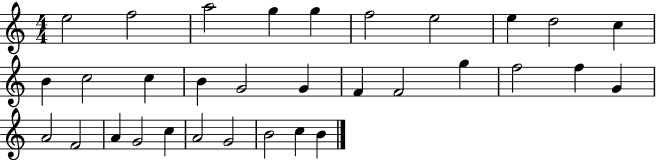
{
  \clef treble
  \numericTimeSignature
  \time 4/4
  \key c \major
  e''2 f''2 | a''2 g''4 g''4 | f''2 e''2 | e''4 d''2 c''4 | \break b'4 c''2 c''4 | b'4 g'2 g'4 | f'4 f'2 g''4 | f''2 f''4 g'4 | \break a'2 f'2 | a'4 g'2 c''4 | a'2 g'2 | b'2 c''4 b'4 | \break \bar "|."
}